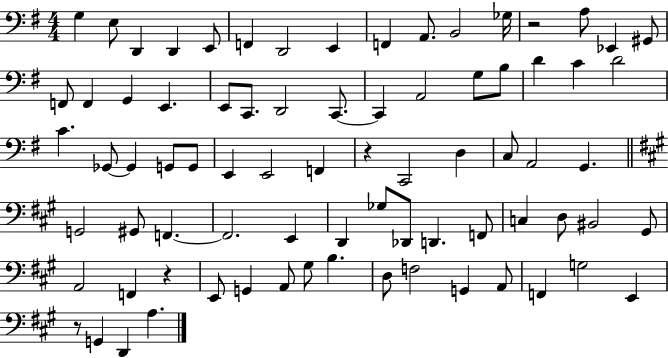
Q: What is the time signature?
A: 4/4